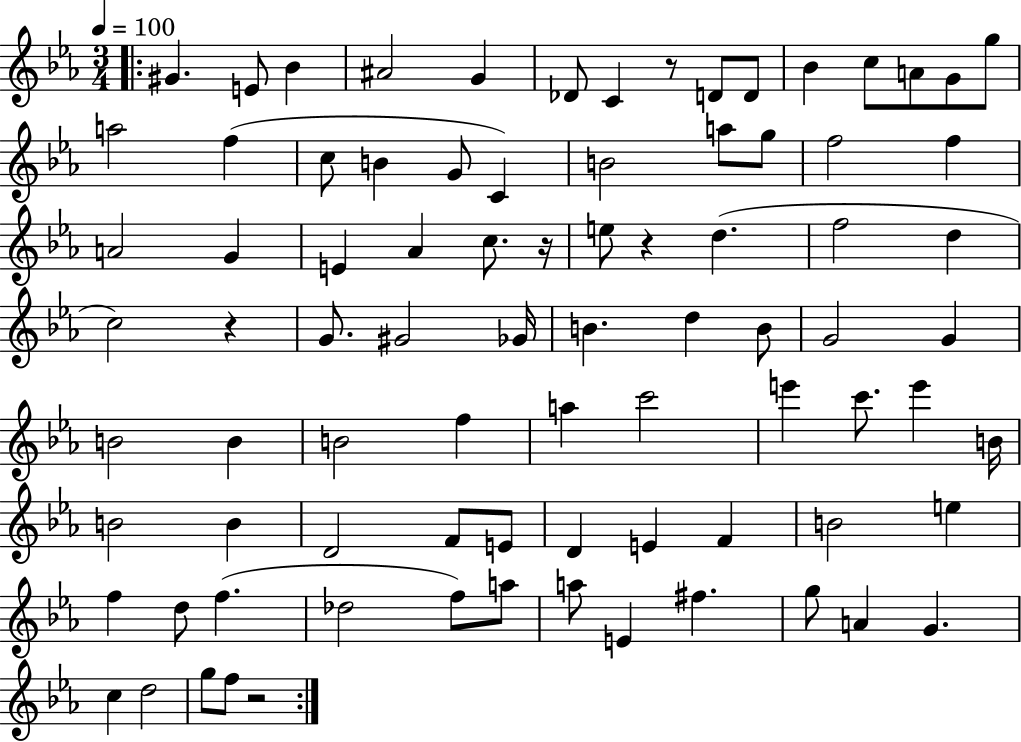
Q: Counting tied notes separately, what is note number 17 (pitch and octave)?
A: C5